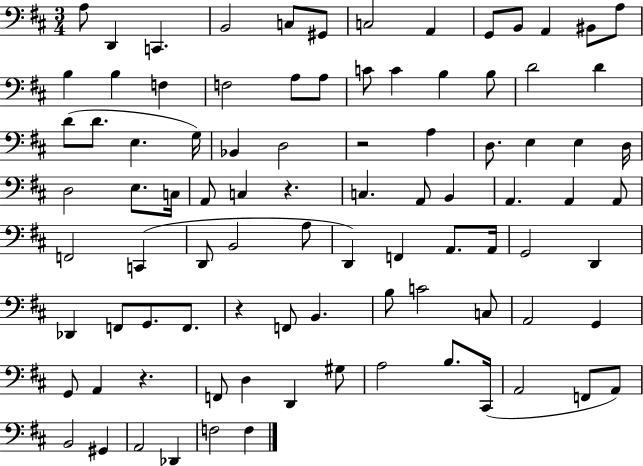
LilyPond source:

{
  \clef bass
  \numericTimeSignature
  \time 3/4
  \key d \major
  a8 d,4 c,4. | b,2 c8 gis,8 | c2 a,4 | g,8 b,8 a,4 bis,8 a8 | \break b4 b4 f4 | f2 a8 a8 | c'8 c'4 b4 b8 | d'2 d'4 | \break d'8( d'8. e4. g16) | bes,4 d2 | r2 a4 | d8. e4 e4 d16 | \break d2 e8. c16 | a,8 c4 r4. | c4. a,8 b,4 | a,4. a,4 a,8 | \break f,2 c,4( | d,8 b,2 a8 | d,4) f,4 a,8. a,16 | g,2 d,4 | \break des,4 f,8 g,8. f,8. | r4 f,8 b,4. | b8 c'2 c8 | a,2 g,4 | \break g,8 a,4 r4. | f,8 d4 d,4 gis8 | a2 b8. cis,16( | a,2 f,8 a,8) | \break b,2 gis,4 | a,2 des,4 | f2 f4 | \bar "|."
}